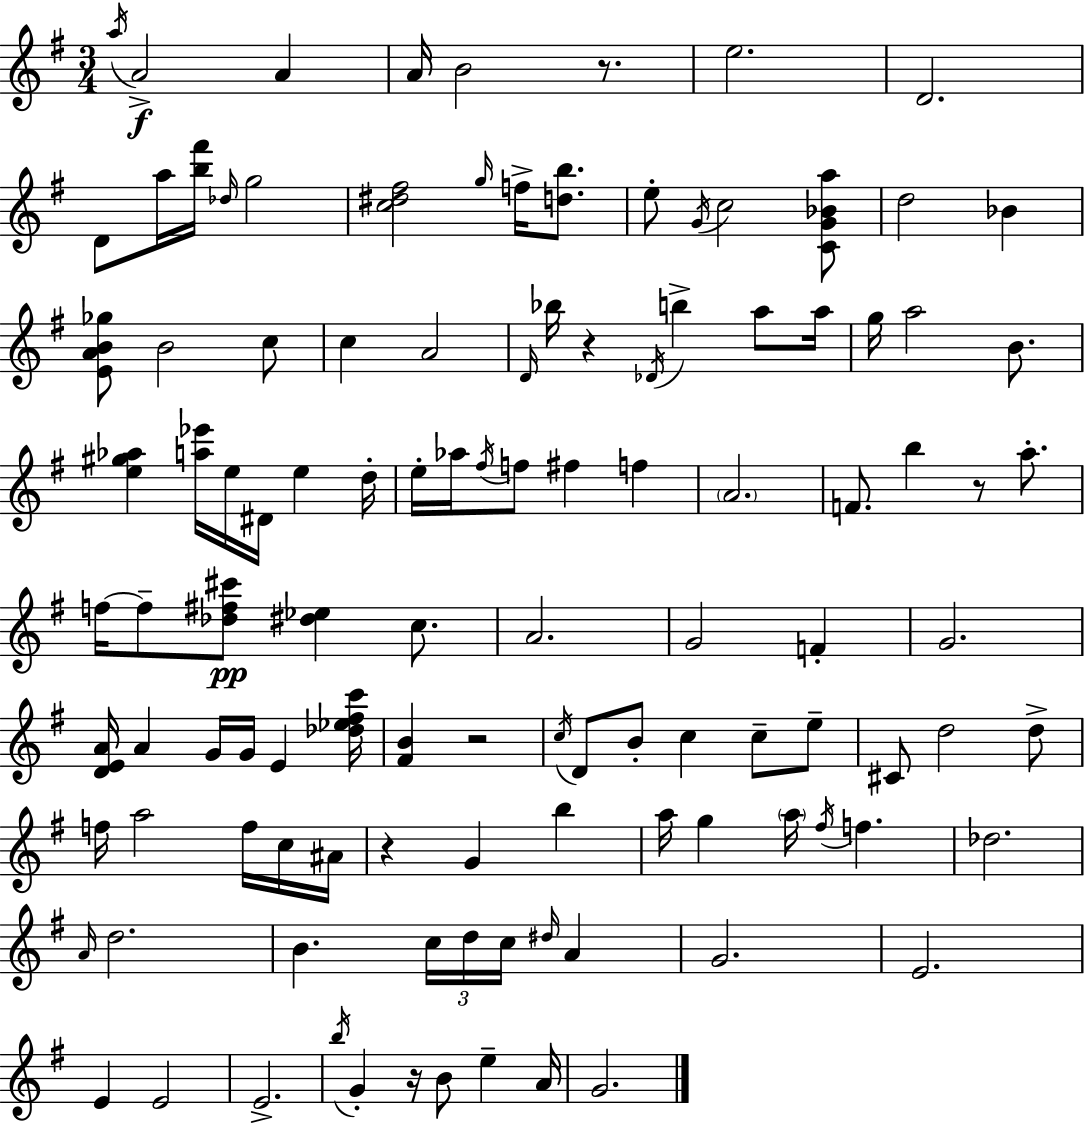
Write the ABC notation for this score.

X:1
T:
M:3/4
L:1/8
K:G
{/a/2} !f!!accent!A4 A2 | A/2 B4 z3/2 | e6 | D6 |
D a/2 [bf']/2 {_d/2} g4 | [c^df]4 {g/2} !accent!=f/2 [=db]3/2 | .e {/G/2} c4 [CG_Ba] | d4 _B2 |
[EAB_g] B4 c | c2 A4 | {D/2} _b/2 z2 {/_D/2} !accent!=b2 a a/2 | g/2 a4 B3/2 |
[e^g_a]2 [=a_e']/2 =e/2 ^D/2 =e2 .=d/2 | .e/2 _a/2 {/f/2} =f ^f2 =f2 | A6 | =F3/2 b2 z .a3/2 |
=f/2- !tenuto!=f !pp![_d^f^c'] [^d_e]2 =c3/2 | A6 | G4 .=F2 | G6 |
[DEA]/2 A2 G/2 G/2 E2 [_d_efc']/2 | [FB]2 z4 | {/c/2} D .B c2 !tenuto!c !tenuto!e | ^C d4 !accent!d |
=f/2 a4 =f/2 c/2 ^A/2 | z2 G2 b2 | a/2 g2 a/2 {/f/2} =f3 | _d6 |
{A/2} d6 | B3 (3c/2 d/2 c/2 {^d/2} A2 | G6 | E6 |
E2 E4 | !accent!E6 | {/b/2} .G2 z/2 B !tenuto!e2 A/2 | G6 |]